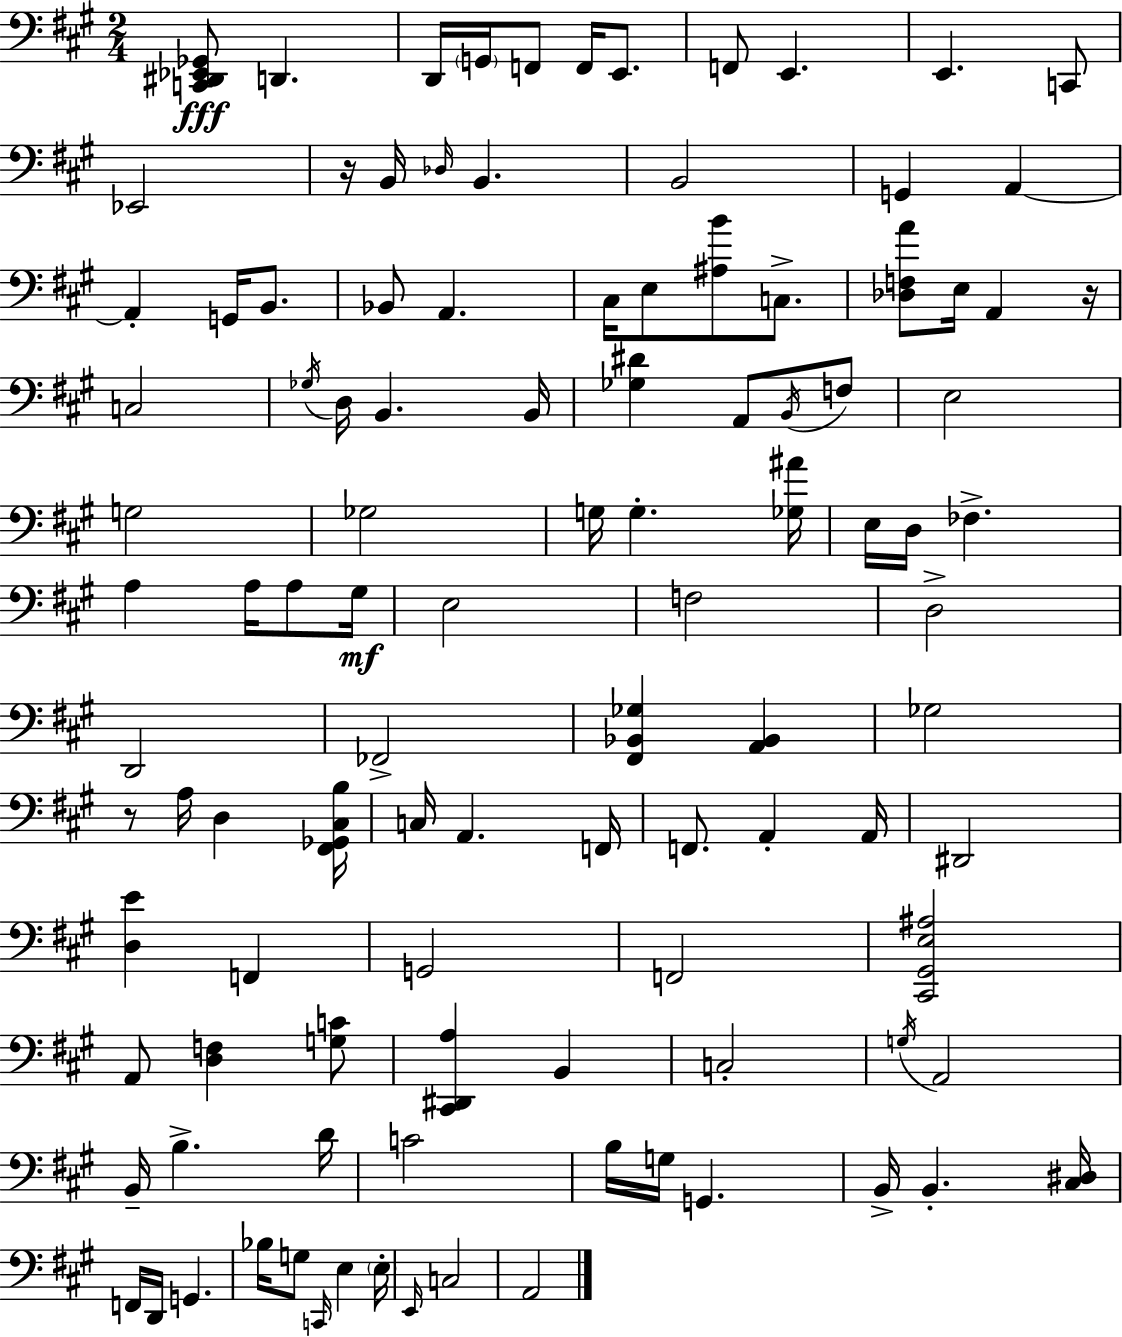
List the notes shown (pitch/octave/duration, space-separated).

[C2,D#2,Eb2,Gb2]/e D2/q. D2/s G2/s F2/e F2/s E2/e. F2/e E2/q. E2/q. C2/e Eb2/h R/s B2/s {Db3/s} B2/q. B2/h G2/q A2/q A2/q G2/s B2/e. Bb2/e A2/q. C#3/s E3/e [A#3,B4]/e C3/e. [Db3,F3,A4]/e E3/s A2/q R/s C3/h {Gb3/s} D3/s B2/q. B2/s [Gb3,D#4]/q A2/e {B2/s} F3/e E3/h G3/h Gb3/h G3/s G3/q. [Gb3,A#4]/s E3/s D3/s Fb3/q. A3/q A3/s A3/e G#3/s E3/h F3/h D3/h D2/h Fb2/h [F#2,Bb2,Gb3]/q [A2,Bb2]/q Gb3/h R/e A3/s D3/q [F#2,Gb2,C#3,B3]/s C3/s A2/q. F2/s F2/e. A2/q A2/s D#2/h [D3,E4]/q F2/q G2/h F2/h [C#2,G#2,E3,A#3]/h A2/e [D3,F3]/q [G3,C4]/e [C#2,D#2,A3]/q B2/q C3/h {G3/s} A2/h B2/s B3/q. D4/s C4/h B3/s G3/s G2/q. B2/s B2/q. [C#3,D#3]/s F2/s D2/s G2/q. Bb3/s G3/e {C2/s} E3/q E3/s {E2/s} C3/h A2/h